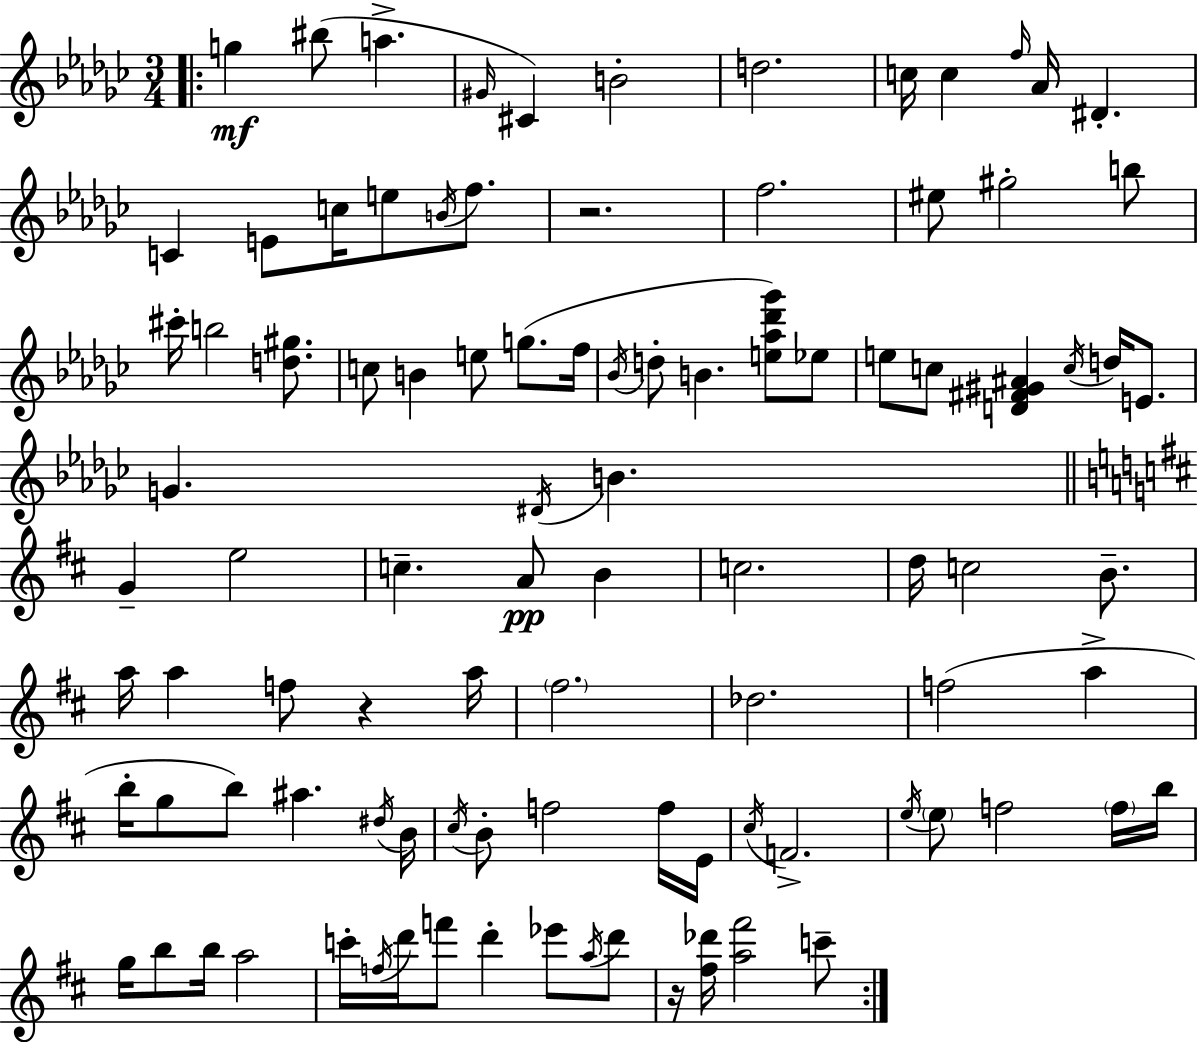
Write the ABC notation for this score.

X:1
T:
M:3/4
L:1/8
K:Ebm
|: !mf!=g2 (^b !accent!=a3 | {^G/2} ^C2) .=B4 | =d6 | =c/2 =c2 {f/2} A/2 .^D3 |
=C2 =E =c/2 =e {/=B/2} f3/2 | z6 | f6 | ^e .^g4 =b |
.^c'/2 =b4 [=d^g]3/2 | =c =B2 =e (=g3/2 f/2 | {/B/2} .=d =B3 [=ea_d'g']) _e | =e =c [=D^F^G^A]2 {/=c/2} =d/2 =E3/2 |
=G3 {/^D/2} =B3 ||
K:D
!tenuto!G2 e4 | !tenuto!=c3 !pp!A B2 | =c6 | d/2 =c4 !tenuto!B3/2 |
a/2 a2 =f z2 a/2 | f6 | _d6 | (=f4 !accent!a2 |
.b/2 g b) ^a3 {/^d/2} B/2 | {/c/2} .B =f4 =f/2 E/2 | {/c/2} !accent!=F6 | {/e/2} e =f4 =f/2 b/2 |
g/2 b b/2 a4 | .=c'/2 {/=f/2} d'/2 =f' .d'2 _e' {/a/2} d' | z/2 [f_d']/2 [af']4 !tenuto!=c' :|